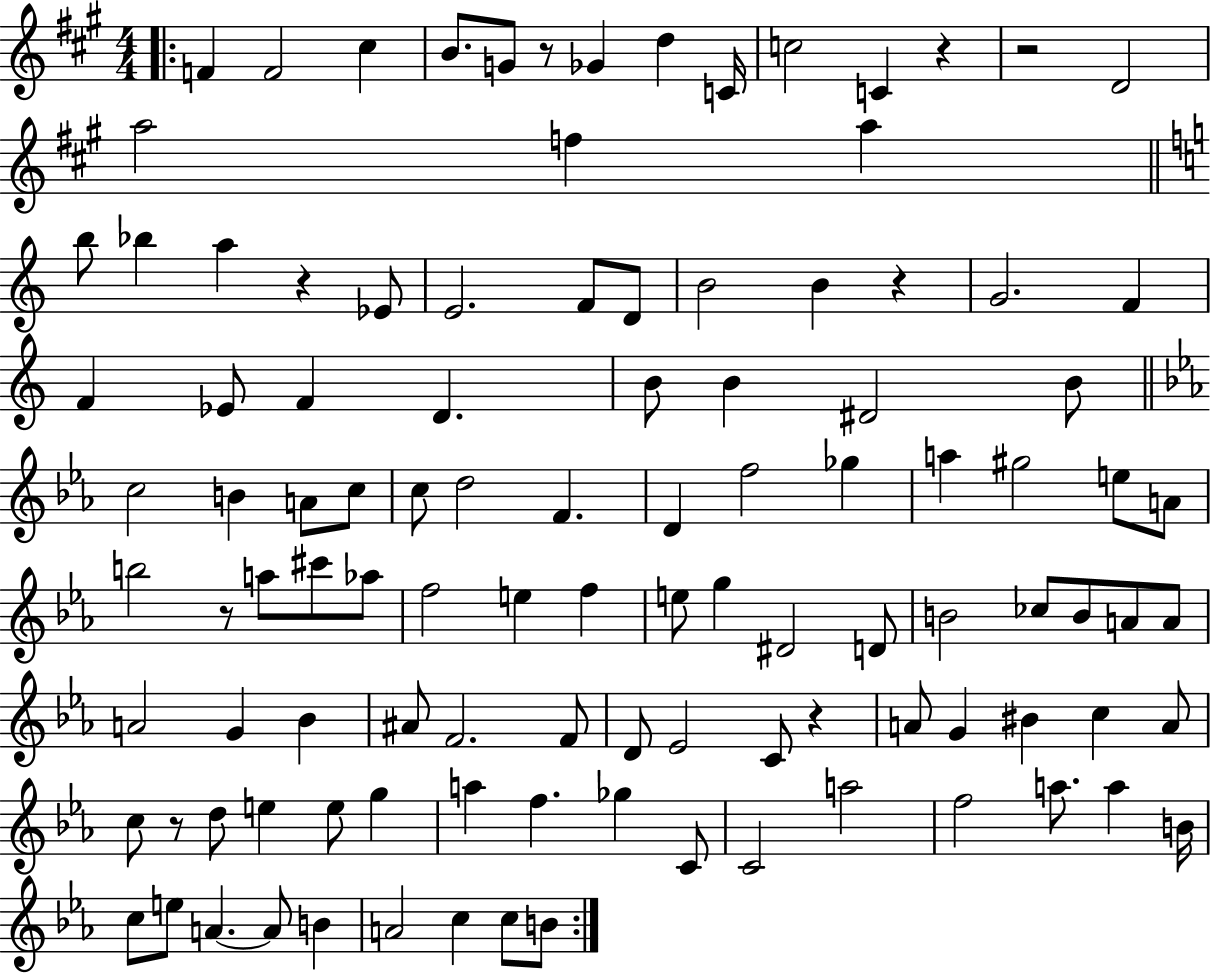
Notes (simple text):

F4/q F4/h C#5/q B4/e. G4/e R/e Gb4/q D5/q C4/s C5/h C4/q R/q R/h D4/h A5/h F5/q A5/q B5/e Bb5/q A5/q R/q Eb4/e E4/h. F4/e D4/e B4/h B4/q R/q G4/h. F4/q F4/q Eb4/e F4/q D4/q. B4/e B4/q D#4/h B4/e C5/h B4/q A4/e C5/e C5/e D5/h F4/q. D4/q F5/h Gb5/q A5/q G#5/h E5/e A4/e B5/h R/e A5/e C#6/e Ab5/e F5/h E5/q F5/q E5/e G5/q D#4/h D4/e B4/h Cb5/e B4/e A4/e A4/e A4/h G4/q Bb4/q A#4/e F4/h. F4/e D4/e Eb4/h C4/e R/q A4/e G4/q B#4/q C5/q A4/e C5/e R/e D5/e E5/q E5/e G5/q A5/q F5/q. Gb5/q C4/e C4/h A5/h F5/h A5/e. A5/q B4/s C5/e E5/e A4/q. A4/e B4/q A4/h C5/q C5/e B4/e